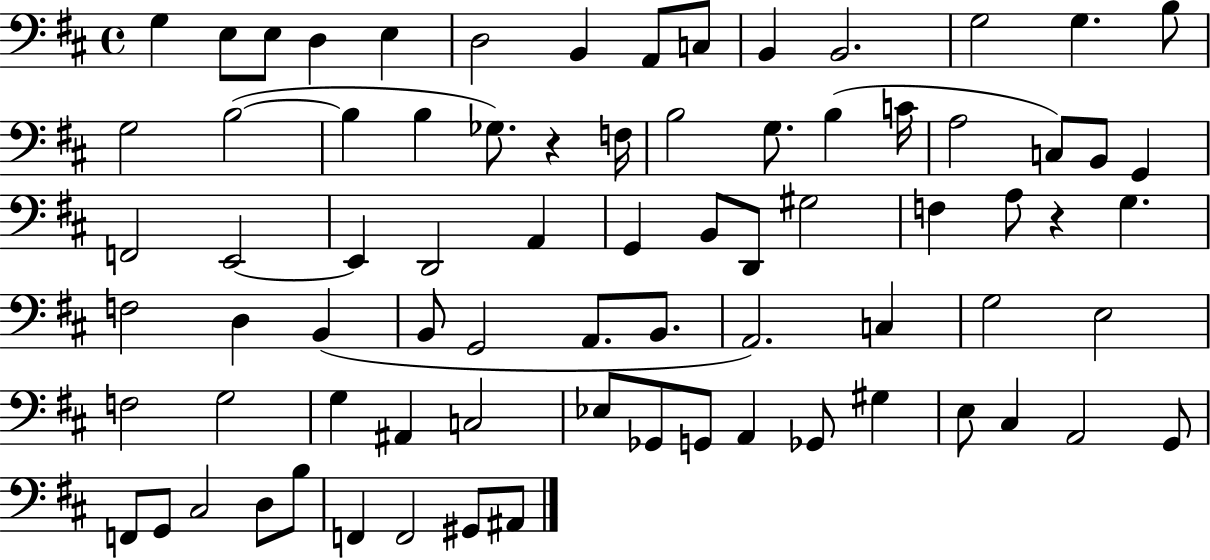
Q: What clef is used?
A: bass